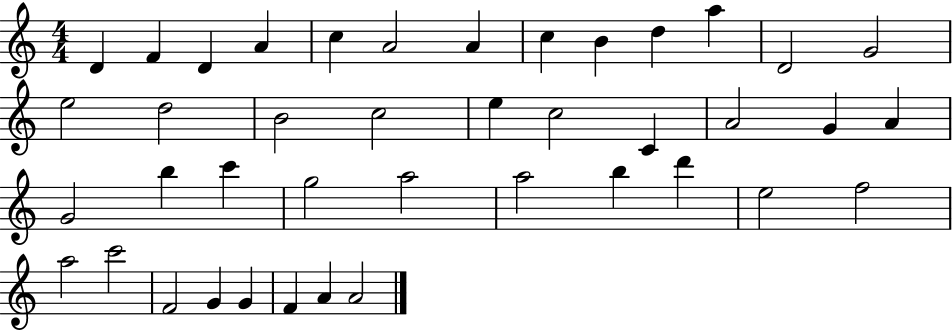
{
  \clef treble
  \numericTimeSignature
  \time 4/4
  \key c \major
  d'4 f'4 d'4 a'4 | c''4 a'2 a'4 | c''4 b'4 d''4 a''4 | d'2 g'2 | \break e''2 d''2 | b'2 c''2 | e''4 c''2 c'4 | a'2 g'4 a'4 | \break g'2 b''4 c'''4 | g''2 a''2 | a''2 b''4 d'''4 | e''2 f''2 | \break a''2 c'''2 | f'2 g'4 g'4 | f'4 a'4 a'2 | \bar "|."
}